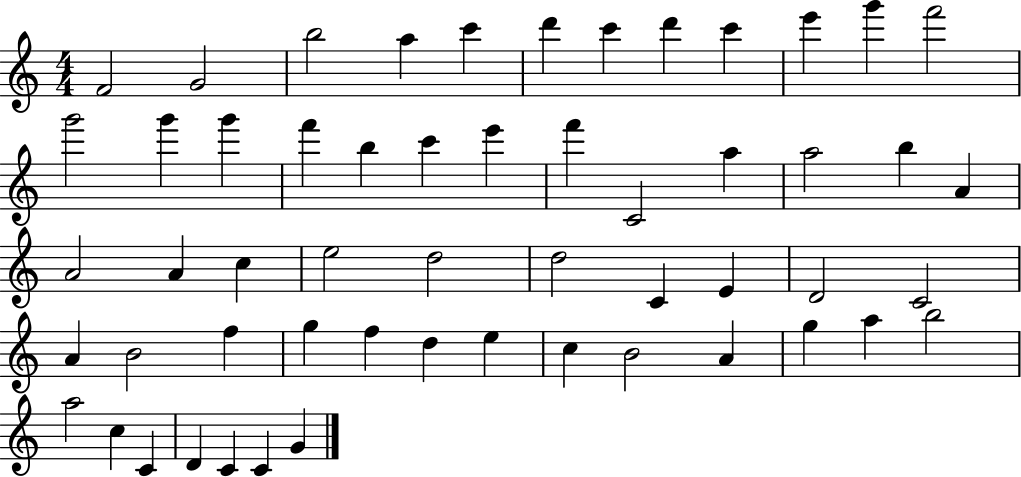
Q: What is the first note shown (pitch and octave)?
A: F4